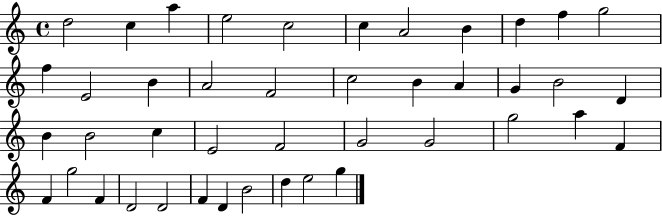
X:1
T:
M:C
L:1/8
K:C
d4 c2 a2 | e4 c4 | c2 A4 B2 | d2 f2 g4 |
f2 E4 B2 | A4 F4 | c4 B2 A2 | G2 B4 D2 |
B2 B4 c2 | E4 F4 | G4 G4 | g4 a2 F2 |
F2 g4 F2 | D4 D4 | F2 D2 B4 | d2 e4 g2 |]